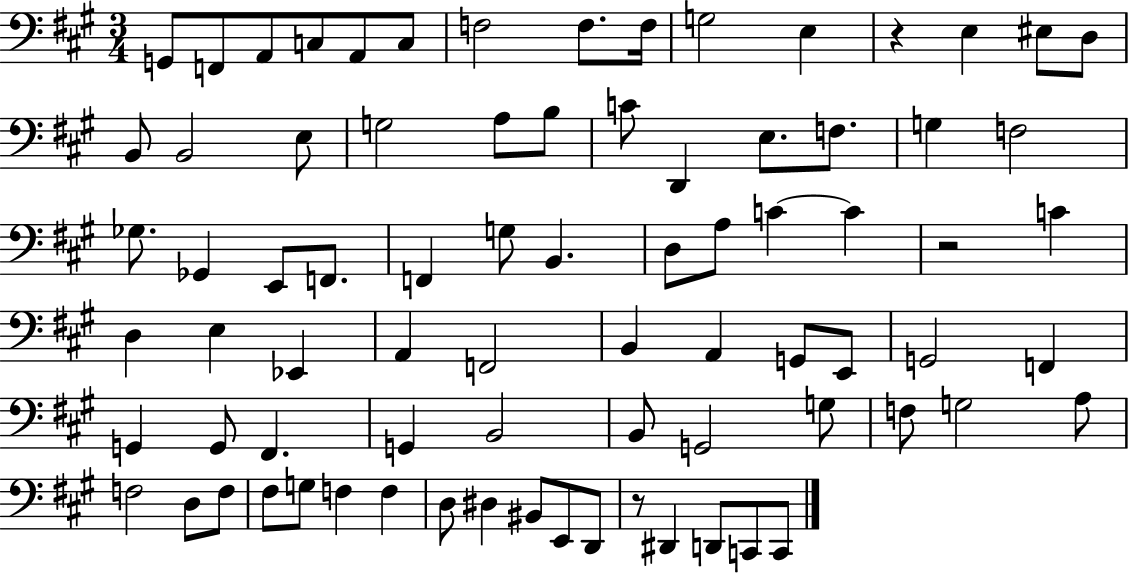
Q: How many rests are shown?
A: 3